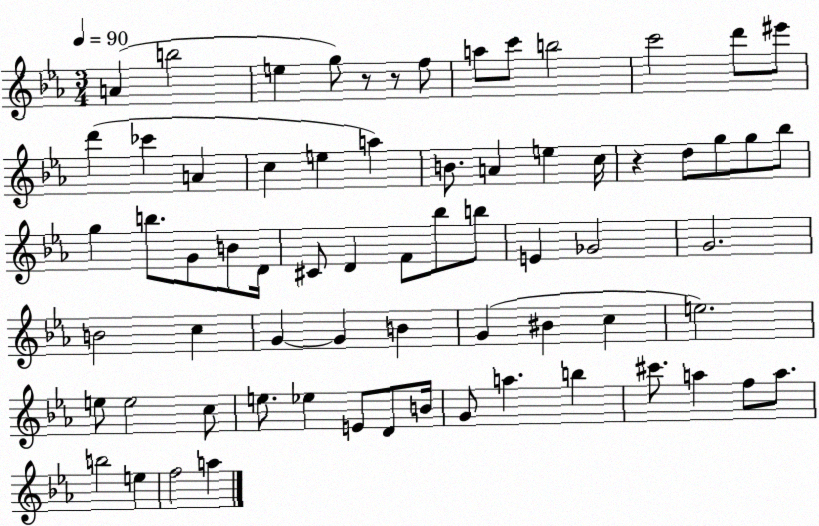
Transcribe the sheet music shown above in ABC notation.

X:1
T:
M:3/4
L:1/8
Q:1/4=90
K:Eb
(=A2 =b4 | =e2 g) z z f | =a c' =b4 | c'4 d' ^e' |
(d'2 _c'2 =A2 | c2 =e2 =a2) | =B3/2 =A2 =e2 c/2 | z2 d g g b |
g2 =b3/2 G =B D/2 | ^C D2 F b =b | =E2 _G4 | G6 |
=B4 c2 | G2- G2 =B2 | (G2 ^B2 c2 | =e6) |
=e =e4 c | =e3/2 _e2 =E D =B/2 | G =a3 =b2 | ^c'3/2 =a2 f =a3/2 |
=b4 =e2 | f4 =a2 |]